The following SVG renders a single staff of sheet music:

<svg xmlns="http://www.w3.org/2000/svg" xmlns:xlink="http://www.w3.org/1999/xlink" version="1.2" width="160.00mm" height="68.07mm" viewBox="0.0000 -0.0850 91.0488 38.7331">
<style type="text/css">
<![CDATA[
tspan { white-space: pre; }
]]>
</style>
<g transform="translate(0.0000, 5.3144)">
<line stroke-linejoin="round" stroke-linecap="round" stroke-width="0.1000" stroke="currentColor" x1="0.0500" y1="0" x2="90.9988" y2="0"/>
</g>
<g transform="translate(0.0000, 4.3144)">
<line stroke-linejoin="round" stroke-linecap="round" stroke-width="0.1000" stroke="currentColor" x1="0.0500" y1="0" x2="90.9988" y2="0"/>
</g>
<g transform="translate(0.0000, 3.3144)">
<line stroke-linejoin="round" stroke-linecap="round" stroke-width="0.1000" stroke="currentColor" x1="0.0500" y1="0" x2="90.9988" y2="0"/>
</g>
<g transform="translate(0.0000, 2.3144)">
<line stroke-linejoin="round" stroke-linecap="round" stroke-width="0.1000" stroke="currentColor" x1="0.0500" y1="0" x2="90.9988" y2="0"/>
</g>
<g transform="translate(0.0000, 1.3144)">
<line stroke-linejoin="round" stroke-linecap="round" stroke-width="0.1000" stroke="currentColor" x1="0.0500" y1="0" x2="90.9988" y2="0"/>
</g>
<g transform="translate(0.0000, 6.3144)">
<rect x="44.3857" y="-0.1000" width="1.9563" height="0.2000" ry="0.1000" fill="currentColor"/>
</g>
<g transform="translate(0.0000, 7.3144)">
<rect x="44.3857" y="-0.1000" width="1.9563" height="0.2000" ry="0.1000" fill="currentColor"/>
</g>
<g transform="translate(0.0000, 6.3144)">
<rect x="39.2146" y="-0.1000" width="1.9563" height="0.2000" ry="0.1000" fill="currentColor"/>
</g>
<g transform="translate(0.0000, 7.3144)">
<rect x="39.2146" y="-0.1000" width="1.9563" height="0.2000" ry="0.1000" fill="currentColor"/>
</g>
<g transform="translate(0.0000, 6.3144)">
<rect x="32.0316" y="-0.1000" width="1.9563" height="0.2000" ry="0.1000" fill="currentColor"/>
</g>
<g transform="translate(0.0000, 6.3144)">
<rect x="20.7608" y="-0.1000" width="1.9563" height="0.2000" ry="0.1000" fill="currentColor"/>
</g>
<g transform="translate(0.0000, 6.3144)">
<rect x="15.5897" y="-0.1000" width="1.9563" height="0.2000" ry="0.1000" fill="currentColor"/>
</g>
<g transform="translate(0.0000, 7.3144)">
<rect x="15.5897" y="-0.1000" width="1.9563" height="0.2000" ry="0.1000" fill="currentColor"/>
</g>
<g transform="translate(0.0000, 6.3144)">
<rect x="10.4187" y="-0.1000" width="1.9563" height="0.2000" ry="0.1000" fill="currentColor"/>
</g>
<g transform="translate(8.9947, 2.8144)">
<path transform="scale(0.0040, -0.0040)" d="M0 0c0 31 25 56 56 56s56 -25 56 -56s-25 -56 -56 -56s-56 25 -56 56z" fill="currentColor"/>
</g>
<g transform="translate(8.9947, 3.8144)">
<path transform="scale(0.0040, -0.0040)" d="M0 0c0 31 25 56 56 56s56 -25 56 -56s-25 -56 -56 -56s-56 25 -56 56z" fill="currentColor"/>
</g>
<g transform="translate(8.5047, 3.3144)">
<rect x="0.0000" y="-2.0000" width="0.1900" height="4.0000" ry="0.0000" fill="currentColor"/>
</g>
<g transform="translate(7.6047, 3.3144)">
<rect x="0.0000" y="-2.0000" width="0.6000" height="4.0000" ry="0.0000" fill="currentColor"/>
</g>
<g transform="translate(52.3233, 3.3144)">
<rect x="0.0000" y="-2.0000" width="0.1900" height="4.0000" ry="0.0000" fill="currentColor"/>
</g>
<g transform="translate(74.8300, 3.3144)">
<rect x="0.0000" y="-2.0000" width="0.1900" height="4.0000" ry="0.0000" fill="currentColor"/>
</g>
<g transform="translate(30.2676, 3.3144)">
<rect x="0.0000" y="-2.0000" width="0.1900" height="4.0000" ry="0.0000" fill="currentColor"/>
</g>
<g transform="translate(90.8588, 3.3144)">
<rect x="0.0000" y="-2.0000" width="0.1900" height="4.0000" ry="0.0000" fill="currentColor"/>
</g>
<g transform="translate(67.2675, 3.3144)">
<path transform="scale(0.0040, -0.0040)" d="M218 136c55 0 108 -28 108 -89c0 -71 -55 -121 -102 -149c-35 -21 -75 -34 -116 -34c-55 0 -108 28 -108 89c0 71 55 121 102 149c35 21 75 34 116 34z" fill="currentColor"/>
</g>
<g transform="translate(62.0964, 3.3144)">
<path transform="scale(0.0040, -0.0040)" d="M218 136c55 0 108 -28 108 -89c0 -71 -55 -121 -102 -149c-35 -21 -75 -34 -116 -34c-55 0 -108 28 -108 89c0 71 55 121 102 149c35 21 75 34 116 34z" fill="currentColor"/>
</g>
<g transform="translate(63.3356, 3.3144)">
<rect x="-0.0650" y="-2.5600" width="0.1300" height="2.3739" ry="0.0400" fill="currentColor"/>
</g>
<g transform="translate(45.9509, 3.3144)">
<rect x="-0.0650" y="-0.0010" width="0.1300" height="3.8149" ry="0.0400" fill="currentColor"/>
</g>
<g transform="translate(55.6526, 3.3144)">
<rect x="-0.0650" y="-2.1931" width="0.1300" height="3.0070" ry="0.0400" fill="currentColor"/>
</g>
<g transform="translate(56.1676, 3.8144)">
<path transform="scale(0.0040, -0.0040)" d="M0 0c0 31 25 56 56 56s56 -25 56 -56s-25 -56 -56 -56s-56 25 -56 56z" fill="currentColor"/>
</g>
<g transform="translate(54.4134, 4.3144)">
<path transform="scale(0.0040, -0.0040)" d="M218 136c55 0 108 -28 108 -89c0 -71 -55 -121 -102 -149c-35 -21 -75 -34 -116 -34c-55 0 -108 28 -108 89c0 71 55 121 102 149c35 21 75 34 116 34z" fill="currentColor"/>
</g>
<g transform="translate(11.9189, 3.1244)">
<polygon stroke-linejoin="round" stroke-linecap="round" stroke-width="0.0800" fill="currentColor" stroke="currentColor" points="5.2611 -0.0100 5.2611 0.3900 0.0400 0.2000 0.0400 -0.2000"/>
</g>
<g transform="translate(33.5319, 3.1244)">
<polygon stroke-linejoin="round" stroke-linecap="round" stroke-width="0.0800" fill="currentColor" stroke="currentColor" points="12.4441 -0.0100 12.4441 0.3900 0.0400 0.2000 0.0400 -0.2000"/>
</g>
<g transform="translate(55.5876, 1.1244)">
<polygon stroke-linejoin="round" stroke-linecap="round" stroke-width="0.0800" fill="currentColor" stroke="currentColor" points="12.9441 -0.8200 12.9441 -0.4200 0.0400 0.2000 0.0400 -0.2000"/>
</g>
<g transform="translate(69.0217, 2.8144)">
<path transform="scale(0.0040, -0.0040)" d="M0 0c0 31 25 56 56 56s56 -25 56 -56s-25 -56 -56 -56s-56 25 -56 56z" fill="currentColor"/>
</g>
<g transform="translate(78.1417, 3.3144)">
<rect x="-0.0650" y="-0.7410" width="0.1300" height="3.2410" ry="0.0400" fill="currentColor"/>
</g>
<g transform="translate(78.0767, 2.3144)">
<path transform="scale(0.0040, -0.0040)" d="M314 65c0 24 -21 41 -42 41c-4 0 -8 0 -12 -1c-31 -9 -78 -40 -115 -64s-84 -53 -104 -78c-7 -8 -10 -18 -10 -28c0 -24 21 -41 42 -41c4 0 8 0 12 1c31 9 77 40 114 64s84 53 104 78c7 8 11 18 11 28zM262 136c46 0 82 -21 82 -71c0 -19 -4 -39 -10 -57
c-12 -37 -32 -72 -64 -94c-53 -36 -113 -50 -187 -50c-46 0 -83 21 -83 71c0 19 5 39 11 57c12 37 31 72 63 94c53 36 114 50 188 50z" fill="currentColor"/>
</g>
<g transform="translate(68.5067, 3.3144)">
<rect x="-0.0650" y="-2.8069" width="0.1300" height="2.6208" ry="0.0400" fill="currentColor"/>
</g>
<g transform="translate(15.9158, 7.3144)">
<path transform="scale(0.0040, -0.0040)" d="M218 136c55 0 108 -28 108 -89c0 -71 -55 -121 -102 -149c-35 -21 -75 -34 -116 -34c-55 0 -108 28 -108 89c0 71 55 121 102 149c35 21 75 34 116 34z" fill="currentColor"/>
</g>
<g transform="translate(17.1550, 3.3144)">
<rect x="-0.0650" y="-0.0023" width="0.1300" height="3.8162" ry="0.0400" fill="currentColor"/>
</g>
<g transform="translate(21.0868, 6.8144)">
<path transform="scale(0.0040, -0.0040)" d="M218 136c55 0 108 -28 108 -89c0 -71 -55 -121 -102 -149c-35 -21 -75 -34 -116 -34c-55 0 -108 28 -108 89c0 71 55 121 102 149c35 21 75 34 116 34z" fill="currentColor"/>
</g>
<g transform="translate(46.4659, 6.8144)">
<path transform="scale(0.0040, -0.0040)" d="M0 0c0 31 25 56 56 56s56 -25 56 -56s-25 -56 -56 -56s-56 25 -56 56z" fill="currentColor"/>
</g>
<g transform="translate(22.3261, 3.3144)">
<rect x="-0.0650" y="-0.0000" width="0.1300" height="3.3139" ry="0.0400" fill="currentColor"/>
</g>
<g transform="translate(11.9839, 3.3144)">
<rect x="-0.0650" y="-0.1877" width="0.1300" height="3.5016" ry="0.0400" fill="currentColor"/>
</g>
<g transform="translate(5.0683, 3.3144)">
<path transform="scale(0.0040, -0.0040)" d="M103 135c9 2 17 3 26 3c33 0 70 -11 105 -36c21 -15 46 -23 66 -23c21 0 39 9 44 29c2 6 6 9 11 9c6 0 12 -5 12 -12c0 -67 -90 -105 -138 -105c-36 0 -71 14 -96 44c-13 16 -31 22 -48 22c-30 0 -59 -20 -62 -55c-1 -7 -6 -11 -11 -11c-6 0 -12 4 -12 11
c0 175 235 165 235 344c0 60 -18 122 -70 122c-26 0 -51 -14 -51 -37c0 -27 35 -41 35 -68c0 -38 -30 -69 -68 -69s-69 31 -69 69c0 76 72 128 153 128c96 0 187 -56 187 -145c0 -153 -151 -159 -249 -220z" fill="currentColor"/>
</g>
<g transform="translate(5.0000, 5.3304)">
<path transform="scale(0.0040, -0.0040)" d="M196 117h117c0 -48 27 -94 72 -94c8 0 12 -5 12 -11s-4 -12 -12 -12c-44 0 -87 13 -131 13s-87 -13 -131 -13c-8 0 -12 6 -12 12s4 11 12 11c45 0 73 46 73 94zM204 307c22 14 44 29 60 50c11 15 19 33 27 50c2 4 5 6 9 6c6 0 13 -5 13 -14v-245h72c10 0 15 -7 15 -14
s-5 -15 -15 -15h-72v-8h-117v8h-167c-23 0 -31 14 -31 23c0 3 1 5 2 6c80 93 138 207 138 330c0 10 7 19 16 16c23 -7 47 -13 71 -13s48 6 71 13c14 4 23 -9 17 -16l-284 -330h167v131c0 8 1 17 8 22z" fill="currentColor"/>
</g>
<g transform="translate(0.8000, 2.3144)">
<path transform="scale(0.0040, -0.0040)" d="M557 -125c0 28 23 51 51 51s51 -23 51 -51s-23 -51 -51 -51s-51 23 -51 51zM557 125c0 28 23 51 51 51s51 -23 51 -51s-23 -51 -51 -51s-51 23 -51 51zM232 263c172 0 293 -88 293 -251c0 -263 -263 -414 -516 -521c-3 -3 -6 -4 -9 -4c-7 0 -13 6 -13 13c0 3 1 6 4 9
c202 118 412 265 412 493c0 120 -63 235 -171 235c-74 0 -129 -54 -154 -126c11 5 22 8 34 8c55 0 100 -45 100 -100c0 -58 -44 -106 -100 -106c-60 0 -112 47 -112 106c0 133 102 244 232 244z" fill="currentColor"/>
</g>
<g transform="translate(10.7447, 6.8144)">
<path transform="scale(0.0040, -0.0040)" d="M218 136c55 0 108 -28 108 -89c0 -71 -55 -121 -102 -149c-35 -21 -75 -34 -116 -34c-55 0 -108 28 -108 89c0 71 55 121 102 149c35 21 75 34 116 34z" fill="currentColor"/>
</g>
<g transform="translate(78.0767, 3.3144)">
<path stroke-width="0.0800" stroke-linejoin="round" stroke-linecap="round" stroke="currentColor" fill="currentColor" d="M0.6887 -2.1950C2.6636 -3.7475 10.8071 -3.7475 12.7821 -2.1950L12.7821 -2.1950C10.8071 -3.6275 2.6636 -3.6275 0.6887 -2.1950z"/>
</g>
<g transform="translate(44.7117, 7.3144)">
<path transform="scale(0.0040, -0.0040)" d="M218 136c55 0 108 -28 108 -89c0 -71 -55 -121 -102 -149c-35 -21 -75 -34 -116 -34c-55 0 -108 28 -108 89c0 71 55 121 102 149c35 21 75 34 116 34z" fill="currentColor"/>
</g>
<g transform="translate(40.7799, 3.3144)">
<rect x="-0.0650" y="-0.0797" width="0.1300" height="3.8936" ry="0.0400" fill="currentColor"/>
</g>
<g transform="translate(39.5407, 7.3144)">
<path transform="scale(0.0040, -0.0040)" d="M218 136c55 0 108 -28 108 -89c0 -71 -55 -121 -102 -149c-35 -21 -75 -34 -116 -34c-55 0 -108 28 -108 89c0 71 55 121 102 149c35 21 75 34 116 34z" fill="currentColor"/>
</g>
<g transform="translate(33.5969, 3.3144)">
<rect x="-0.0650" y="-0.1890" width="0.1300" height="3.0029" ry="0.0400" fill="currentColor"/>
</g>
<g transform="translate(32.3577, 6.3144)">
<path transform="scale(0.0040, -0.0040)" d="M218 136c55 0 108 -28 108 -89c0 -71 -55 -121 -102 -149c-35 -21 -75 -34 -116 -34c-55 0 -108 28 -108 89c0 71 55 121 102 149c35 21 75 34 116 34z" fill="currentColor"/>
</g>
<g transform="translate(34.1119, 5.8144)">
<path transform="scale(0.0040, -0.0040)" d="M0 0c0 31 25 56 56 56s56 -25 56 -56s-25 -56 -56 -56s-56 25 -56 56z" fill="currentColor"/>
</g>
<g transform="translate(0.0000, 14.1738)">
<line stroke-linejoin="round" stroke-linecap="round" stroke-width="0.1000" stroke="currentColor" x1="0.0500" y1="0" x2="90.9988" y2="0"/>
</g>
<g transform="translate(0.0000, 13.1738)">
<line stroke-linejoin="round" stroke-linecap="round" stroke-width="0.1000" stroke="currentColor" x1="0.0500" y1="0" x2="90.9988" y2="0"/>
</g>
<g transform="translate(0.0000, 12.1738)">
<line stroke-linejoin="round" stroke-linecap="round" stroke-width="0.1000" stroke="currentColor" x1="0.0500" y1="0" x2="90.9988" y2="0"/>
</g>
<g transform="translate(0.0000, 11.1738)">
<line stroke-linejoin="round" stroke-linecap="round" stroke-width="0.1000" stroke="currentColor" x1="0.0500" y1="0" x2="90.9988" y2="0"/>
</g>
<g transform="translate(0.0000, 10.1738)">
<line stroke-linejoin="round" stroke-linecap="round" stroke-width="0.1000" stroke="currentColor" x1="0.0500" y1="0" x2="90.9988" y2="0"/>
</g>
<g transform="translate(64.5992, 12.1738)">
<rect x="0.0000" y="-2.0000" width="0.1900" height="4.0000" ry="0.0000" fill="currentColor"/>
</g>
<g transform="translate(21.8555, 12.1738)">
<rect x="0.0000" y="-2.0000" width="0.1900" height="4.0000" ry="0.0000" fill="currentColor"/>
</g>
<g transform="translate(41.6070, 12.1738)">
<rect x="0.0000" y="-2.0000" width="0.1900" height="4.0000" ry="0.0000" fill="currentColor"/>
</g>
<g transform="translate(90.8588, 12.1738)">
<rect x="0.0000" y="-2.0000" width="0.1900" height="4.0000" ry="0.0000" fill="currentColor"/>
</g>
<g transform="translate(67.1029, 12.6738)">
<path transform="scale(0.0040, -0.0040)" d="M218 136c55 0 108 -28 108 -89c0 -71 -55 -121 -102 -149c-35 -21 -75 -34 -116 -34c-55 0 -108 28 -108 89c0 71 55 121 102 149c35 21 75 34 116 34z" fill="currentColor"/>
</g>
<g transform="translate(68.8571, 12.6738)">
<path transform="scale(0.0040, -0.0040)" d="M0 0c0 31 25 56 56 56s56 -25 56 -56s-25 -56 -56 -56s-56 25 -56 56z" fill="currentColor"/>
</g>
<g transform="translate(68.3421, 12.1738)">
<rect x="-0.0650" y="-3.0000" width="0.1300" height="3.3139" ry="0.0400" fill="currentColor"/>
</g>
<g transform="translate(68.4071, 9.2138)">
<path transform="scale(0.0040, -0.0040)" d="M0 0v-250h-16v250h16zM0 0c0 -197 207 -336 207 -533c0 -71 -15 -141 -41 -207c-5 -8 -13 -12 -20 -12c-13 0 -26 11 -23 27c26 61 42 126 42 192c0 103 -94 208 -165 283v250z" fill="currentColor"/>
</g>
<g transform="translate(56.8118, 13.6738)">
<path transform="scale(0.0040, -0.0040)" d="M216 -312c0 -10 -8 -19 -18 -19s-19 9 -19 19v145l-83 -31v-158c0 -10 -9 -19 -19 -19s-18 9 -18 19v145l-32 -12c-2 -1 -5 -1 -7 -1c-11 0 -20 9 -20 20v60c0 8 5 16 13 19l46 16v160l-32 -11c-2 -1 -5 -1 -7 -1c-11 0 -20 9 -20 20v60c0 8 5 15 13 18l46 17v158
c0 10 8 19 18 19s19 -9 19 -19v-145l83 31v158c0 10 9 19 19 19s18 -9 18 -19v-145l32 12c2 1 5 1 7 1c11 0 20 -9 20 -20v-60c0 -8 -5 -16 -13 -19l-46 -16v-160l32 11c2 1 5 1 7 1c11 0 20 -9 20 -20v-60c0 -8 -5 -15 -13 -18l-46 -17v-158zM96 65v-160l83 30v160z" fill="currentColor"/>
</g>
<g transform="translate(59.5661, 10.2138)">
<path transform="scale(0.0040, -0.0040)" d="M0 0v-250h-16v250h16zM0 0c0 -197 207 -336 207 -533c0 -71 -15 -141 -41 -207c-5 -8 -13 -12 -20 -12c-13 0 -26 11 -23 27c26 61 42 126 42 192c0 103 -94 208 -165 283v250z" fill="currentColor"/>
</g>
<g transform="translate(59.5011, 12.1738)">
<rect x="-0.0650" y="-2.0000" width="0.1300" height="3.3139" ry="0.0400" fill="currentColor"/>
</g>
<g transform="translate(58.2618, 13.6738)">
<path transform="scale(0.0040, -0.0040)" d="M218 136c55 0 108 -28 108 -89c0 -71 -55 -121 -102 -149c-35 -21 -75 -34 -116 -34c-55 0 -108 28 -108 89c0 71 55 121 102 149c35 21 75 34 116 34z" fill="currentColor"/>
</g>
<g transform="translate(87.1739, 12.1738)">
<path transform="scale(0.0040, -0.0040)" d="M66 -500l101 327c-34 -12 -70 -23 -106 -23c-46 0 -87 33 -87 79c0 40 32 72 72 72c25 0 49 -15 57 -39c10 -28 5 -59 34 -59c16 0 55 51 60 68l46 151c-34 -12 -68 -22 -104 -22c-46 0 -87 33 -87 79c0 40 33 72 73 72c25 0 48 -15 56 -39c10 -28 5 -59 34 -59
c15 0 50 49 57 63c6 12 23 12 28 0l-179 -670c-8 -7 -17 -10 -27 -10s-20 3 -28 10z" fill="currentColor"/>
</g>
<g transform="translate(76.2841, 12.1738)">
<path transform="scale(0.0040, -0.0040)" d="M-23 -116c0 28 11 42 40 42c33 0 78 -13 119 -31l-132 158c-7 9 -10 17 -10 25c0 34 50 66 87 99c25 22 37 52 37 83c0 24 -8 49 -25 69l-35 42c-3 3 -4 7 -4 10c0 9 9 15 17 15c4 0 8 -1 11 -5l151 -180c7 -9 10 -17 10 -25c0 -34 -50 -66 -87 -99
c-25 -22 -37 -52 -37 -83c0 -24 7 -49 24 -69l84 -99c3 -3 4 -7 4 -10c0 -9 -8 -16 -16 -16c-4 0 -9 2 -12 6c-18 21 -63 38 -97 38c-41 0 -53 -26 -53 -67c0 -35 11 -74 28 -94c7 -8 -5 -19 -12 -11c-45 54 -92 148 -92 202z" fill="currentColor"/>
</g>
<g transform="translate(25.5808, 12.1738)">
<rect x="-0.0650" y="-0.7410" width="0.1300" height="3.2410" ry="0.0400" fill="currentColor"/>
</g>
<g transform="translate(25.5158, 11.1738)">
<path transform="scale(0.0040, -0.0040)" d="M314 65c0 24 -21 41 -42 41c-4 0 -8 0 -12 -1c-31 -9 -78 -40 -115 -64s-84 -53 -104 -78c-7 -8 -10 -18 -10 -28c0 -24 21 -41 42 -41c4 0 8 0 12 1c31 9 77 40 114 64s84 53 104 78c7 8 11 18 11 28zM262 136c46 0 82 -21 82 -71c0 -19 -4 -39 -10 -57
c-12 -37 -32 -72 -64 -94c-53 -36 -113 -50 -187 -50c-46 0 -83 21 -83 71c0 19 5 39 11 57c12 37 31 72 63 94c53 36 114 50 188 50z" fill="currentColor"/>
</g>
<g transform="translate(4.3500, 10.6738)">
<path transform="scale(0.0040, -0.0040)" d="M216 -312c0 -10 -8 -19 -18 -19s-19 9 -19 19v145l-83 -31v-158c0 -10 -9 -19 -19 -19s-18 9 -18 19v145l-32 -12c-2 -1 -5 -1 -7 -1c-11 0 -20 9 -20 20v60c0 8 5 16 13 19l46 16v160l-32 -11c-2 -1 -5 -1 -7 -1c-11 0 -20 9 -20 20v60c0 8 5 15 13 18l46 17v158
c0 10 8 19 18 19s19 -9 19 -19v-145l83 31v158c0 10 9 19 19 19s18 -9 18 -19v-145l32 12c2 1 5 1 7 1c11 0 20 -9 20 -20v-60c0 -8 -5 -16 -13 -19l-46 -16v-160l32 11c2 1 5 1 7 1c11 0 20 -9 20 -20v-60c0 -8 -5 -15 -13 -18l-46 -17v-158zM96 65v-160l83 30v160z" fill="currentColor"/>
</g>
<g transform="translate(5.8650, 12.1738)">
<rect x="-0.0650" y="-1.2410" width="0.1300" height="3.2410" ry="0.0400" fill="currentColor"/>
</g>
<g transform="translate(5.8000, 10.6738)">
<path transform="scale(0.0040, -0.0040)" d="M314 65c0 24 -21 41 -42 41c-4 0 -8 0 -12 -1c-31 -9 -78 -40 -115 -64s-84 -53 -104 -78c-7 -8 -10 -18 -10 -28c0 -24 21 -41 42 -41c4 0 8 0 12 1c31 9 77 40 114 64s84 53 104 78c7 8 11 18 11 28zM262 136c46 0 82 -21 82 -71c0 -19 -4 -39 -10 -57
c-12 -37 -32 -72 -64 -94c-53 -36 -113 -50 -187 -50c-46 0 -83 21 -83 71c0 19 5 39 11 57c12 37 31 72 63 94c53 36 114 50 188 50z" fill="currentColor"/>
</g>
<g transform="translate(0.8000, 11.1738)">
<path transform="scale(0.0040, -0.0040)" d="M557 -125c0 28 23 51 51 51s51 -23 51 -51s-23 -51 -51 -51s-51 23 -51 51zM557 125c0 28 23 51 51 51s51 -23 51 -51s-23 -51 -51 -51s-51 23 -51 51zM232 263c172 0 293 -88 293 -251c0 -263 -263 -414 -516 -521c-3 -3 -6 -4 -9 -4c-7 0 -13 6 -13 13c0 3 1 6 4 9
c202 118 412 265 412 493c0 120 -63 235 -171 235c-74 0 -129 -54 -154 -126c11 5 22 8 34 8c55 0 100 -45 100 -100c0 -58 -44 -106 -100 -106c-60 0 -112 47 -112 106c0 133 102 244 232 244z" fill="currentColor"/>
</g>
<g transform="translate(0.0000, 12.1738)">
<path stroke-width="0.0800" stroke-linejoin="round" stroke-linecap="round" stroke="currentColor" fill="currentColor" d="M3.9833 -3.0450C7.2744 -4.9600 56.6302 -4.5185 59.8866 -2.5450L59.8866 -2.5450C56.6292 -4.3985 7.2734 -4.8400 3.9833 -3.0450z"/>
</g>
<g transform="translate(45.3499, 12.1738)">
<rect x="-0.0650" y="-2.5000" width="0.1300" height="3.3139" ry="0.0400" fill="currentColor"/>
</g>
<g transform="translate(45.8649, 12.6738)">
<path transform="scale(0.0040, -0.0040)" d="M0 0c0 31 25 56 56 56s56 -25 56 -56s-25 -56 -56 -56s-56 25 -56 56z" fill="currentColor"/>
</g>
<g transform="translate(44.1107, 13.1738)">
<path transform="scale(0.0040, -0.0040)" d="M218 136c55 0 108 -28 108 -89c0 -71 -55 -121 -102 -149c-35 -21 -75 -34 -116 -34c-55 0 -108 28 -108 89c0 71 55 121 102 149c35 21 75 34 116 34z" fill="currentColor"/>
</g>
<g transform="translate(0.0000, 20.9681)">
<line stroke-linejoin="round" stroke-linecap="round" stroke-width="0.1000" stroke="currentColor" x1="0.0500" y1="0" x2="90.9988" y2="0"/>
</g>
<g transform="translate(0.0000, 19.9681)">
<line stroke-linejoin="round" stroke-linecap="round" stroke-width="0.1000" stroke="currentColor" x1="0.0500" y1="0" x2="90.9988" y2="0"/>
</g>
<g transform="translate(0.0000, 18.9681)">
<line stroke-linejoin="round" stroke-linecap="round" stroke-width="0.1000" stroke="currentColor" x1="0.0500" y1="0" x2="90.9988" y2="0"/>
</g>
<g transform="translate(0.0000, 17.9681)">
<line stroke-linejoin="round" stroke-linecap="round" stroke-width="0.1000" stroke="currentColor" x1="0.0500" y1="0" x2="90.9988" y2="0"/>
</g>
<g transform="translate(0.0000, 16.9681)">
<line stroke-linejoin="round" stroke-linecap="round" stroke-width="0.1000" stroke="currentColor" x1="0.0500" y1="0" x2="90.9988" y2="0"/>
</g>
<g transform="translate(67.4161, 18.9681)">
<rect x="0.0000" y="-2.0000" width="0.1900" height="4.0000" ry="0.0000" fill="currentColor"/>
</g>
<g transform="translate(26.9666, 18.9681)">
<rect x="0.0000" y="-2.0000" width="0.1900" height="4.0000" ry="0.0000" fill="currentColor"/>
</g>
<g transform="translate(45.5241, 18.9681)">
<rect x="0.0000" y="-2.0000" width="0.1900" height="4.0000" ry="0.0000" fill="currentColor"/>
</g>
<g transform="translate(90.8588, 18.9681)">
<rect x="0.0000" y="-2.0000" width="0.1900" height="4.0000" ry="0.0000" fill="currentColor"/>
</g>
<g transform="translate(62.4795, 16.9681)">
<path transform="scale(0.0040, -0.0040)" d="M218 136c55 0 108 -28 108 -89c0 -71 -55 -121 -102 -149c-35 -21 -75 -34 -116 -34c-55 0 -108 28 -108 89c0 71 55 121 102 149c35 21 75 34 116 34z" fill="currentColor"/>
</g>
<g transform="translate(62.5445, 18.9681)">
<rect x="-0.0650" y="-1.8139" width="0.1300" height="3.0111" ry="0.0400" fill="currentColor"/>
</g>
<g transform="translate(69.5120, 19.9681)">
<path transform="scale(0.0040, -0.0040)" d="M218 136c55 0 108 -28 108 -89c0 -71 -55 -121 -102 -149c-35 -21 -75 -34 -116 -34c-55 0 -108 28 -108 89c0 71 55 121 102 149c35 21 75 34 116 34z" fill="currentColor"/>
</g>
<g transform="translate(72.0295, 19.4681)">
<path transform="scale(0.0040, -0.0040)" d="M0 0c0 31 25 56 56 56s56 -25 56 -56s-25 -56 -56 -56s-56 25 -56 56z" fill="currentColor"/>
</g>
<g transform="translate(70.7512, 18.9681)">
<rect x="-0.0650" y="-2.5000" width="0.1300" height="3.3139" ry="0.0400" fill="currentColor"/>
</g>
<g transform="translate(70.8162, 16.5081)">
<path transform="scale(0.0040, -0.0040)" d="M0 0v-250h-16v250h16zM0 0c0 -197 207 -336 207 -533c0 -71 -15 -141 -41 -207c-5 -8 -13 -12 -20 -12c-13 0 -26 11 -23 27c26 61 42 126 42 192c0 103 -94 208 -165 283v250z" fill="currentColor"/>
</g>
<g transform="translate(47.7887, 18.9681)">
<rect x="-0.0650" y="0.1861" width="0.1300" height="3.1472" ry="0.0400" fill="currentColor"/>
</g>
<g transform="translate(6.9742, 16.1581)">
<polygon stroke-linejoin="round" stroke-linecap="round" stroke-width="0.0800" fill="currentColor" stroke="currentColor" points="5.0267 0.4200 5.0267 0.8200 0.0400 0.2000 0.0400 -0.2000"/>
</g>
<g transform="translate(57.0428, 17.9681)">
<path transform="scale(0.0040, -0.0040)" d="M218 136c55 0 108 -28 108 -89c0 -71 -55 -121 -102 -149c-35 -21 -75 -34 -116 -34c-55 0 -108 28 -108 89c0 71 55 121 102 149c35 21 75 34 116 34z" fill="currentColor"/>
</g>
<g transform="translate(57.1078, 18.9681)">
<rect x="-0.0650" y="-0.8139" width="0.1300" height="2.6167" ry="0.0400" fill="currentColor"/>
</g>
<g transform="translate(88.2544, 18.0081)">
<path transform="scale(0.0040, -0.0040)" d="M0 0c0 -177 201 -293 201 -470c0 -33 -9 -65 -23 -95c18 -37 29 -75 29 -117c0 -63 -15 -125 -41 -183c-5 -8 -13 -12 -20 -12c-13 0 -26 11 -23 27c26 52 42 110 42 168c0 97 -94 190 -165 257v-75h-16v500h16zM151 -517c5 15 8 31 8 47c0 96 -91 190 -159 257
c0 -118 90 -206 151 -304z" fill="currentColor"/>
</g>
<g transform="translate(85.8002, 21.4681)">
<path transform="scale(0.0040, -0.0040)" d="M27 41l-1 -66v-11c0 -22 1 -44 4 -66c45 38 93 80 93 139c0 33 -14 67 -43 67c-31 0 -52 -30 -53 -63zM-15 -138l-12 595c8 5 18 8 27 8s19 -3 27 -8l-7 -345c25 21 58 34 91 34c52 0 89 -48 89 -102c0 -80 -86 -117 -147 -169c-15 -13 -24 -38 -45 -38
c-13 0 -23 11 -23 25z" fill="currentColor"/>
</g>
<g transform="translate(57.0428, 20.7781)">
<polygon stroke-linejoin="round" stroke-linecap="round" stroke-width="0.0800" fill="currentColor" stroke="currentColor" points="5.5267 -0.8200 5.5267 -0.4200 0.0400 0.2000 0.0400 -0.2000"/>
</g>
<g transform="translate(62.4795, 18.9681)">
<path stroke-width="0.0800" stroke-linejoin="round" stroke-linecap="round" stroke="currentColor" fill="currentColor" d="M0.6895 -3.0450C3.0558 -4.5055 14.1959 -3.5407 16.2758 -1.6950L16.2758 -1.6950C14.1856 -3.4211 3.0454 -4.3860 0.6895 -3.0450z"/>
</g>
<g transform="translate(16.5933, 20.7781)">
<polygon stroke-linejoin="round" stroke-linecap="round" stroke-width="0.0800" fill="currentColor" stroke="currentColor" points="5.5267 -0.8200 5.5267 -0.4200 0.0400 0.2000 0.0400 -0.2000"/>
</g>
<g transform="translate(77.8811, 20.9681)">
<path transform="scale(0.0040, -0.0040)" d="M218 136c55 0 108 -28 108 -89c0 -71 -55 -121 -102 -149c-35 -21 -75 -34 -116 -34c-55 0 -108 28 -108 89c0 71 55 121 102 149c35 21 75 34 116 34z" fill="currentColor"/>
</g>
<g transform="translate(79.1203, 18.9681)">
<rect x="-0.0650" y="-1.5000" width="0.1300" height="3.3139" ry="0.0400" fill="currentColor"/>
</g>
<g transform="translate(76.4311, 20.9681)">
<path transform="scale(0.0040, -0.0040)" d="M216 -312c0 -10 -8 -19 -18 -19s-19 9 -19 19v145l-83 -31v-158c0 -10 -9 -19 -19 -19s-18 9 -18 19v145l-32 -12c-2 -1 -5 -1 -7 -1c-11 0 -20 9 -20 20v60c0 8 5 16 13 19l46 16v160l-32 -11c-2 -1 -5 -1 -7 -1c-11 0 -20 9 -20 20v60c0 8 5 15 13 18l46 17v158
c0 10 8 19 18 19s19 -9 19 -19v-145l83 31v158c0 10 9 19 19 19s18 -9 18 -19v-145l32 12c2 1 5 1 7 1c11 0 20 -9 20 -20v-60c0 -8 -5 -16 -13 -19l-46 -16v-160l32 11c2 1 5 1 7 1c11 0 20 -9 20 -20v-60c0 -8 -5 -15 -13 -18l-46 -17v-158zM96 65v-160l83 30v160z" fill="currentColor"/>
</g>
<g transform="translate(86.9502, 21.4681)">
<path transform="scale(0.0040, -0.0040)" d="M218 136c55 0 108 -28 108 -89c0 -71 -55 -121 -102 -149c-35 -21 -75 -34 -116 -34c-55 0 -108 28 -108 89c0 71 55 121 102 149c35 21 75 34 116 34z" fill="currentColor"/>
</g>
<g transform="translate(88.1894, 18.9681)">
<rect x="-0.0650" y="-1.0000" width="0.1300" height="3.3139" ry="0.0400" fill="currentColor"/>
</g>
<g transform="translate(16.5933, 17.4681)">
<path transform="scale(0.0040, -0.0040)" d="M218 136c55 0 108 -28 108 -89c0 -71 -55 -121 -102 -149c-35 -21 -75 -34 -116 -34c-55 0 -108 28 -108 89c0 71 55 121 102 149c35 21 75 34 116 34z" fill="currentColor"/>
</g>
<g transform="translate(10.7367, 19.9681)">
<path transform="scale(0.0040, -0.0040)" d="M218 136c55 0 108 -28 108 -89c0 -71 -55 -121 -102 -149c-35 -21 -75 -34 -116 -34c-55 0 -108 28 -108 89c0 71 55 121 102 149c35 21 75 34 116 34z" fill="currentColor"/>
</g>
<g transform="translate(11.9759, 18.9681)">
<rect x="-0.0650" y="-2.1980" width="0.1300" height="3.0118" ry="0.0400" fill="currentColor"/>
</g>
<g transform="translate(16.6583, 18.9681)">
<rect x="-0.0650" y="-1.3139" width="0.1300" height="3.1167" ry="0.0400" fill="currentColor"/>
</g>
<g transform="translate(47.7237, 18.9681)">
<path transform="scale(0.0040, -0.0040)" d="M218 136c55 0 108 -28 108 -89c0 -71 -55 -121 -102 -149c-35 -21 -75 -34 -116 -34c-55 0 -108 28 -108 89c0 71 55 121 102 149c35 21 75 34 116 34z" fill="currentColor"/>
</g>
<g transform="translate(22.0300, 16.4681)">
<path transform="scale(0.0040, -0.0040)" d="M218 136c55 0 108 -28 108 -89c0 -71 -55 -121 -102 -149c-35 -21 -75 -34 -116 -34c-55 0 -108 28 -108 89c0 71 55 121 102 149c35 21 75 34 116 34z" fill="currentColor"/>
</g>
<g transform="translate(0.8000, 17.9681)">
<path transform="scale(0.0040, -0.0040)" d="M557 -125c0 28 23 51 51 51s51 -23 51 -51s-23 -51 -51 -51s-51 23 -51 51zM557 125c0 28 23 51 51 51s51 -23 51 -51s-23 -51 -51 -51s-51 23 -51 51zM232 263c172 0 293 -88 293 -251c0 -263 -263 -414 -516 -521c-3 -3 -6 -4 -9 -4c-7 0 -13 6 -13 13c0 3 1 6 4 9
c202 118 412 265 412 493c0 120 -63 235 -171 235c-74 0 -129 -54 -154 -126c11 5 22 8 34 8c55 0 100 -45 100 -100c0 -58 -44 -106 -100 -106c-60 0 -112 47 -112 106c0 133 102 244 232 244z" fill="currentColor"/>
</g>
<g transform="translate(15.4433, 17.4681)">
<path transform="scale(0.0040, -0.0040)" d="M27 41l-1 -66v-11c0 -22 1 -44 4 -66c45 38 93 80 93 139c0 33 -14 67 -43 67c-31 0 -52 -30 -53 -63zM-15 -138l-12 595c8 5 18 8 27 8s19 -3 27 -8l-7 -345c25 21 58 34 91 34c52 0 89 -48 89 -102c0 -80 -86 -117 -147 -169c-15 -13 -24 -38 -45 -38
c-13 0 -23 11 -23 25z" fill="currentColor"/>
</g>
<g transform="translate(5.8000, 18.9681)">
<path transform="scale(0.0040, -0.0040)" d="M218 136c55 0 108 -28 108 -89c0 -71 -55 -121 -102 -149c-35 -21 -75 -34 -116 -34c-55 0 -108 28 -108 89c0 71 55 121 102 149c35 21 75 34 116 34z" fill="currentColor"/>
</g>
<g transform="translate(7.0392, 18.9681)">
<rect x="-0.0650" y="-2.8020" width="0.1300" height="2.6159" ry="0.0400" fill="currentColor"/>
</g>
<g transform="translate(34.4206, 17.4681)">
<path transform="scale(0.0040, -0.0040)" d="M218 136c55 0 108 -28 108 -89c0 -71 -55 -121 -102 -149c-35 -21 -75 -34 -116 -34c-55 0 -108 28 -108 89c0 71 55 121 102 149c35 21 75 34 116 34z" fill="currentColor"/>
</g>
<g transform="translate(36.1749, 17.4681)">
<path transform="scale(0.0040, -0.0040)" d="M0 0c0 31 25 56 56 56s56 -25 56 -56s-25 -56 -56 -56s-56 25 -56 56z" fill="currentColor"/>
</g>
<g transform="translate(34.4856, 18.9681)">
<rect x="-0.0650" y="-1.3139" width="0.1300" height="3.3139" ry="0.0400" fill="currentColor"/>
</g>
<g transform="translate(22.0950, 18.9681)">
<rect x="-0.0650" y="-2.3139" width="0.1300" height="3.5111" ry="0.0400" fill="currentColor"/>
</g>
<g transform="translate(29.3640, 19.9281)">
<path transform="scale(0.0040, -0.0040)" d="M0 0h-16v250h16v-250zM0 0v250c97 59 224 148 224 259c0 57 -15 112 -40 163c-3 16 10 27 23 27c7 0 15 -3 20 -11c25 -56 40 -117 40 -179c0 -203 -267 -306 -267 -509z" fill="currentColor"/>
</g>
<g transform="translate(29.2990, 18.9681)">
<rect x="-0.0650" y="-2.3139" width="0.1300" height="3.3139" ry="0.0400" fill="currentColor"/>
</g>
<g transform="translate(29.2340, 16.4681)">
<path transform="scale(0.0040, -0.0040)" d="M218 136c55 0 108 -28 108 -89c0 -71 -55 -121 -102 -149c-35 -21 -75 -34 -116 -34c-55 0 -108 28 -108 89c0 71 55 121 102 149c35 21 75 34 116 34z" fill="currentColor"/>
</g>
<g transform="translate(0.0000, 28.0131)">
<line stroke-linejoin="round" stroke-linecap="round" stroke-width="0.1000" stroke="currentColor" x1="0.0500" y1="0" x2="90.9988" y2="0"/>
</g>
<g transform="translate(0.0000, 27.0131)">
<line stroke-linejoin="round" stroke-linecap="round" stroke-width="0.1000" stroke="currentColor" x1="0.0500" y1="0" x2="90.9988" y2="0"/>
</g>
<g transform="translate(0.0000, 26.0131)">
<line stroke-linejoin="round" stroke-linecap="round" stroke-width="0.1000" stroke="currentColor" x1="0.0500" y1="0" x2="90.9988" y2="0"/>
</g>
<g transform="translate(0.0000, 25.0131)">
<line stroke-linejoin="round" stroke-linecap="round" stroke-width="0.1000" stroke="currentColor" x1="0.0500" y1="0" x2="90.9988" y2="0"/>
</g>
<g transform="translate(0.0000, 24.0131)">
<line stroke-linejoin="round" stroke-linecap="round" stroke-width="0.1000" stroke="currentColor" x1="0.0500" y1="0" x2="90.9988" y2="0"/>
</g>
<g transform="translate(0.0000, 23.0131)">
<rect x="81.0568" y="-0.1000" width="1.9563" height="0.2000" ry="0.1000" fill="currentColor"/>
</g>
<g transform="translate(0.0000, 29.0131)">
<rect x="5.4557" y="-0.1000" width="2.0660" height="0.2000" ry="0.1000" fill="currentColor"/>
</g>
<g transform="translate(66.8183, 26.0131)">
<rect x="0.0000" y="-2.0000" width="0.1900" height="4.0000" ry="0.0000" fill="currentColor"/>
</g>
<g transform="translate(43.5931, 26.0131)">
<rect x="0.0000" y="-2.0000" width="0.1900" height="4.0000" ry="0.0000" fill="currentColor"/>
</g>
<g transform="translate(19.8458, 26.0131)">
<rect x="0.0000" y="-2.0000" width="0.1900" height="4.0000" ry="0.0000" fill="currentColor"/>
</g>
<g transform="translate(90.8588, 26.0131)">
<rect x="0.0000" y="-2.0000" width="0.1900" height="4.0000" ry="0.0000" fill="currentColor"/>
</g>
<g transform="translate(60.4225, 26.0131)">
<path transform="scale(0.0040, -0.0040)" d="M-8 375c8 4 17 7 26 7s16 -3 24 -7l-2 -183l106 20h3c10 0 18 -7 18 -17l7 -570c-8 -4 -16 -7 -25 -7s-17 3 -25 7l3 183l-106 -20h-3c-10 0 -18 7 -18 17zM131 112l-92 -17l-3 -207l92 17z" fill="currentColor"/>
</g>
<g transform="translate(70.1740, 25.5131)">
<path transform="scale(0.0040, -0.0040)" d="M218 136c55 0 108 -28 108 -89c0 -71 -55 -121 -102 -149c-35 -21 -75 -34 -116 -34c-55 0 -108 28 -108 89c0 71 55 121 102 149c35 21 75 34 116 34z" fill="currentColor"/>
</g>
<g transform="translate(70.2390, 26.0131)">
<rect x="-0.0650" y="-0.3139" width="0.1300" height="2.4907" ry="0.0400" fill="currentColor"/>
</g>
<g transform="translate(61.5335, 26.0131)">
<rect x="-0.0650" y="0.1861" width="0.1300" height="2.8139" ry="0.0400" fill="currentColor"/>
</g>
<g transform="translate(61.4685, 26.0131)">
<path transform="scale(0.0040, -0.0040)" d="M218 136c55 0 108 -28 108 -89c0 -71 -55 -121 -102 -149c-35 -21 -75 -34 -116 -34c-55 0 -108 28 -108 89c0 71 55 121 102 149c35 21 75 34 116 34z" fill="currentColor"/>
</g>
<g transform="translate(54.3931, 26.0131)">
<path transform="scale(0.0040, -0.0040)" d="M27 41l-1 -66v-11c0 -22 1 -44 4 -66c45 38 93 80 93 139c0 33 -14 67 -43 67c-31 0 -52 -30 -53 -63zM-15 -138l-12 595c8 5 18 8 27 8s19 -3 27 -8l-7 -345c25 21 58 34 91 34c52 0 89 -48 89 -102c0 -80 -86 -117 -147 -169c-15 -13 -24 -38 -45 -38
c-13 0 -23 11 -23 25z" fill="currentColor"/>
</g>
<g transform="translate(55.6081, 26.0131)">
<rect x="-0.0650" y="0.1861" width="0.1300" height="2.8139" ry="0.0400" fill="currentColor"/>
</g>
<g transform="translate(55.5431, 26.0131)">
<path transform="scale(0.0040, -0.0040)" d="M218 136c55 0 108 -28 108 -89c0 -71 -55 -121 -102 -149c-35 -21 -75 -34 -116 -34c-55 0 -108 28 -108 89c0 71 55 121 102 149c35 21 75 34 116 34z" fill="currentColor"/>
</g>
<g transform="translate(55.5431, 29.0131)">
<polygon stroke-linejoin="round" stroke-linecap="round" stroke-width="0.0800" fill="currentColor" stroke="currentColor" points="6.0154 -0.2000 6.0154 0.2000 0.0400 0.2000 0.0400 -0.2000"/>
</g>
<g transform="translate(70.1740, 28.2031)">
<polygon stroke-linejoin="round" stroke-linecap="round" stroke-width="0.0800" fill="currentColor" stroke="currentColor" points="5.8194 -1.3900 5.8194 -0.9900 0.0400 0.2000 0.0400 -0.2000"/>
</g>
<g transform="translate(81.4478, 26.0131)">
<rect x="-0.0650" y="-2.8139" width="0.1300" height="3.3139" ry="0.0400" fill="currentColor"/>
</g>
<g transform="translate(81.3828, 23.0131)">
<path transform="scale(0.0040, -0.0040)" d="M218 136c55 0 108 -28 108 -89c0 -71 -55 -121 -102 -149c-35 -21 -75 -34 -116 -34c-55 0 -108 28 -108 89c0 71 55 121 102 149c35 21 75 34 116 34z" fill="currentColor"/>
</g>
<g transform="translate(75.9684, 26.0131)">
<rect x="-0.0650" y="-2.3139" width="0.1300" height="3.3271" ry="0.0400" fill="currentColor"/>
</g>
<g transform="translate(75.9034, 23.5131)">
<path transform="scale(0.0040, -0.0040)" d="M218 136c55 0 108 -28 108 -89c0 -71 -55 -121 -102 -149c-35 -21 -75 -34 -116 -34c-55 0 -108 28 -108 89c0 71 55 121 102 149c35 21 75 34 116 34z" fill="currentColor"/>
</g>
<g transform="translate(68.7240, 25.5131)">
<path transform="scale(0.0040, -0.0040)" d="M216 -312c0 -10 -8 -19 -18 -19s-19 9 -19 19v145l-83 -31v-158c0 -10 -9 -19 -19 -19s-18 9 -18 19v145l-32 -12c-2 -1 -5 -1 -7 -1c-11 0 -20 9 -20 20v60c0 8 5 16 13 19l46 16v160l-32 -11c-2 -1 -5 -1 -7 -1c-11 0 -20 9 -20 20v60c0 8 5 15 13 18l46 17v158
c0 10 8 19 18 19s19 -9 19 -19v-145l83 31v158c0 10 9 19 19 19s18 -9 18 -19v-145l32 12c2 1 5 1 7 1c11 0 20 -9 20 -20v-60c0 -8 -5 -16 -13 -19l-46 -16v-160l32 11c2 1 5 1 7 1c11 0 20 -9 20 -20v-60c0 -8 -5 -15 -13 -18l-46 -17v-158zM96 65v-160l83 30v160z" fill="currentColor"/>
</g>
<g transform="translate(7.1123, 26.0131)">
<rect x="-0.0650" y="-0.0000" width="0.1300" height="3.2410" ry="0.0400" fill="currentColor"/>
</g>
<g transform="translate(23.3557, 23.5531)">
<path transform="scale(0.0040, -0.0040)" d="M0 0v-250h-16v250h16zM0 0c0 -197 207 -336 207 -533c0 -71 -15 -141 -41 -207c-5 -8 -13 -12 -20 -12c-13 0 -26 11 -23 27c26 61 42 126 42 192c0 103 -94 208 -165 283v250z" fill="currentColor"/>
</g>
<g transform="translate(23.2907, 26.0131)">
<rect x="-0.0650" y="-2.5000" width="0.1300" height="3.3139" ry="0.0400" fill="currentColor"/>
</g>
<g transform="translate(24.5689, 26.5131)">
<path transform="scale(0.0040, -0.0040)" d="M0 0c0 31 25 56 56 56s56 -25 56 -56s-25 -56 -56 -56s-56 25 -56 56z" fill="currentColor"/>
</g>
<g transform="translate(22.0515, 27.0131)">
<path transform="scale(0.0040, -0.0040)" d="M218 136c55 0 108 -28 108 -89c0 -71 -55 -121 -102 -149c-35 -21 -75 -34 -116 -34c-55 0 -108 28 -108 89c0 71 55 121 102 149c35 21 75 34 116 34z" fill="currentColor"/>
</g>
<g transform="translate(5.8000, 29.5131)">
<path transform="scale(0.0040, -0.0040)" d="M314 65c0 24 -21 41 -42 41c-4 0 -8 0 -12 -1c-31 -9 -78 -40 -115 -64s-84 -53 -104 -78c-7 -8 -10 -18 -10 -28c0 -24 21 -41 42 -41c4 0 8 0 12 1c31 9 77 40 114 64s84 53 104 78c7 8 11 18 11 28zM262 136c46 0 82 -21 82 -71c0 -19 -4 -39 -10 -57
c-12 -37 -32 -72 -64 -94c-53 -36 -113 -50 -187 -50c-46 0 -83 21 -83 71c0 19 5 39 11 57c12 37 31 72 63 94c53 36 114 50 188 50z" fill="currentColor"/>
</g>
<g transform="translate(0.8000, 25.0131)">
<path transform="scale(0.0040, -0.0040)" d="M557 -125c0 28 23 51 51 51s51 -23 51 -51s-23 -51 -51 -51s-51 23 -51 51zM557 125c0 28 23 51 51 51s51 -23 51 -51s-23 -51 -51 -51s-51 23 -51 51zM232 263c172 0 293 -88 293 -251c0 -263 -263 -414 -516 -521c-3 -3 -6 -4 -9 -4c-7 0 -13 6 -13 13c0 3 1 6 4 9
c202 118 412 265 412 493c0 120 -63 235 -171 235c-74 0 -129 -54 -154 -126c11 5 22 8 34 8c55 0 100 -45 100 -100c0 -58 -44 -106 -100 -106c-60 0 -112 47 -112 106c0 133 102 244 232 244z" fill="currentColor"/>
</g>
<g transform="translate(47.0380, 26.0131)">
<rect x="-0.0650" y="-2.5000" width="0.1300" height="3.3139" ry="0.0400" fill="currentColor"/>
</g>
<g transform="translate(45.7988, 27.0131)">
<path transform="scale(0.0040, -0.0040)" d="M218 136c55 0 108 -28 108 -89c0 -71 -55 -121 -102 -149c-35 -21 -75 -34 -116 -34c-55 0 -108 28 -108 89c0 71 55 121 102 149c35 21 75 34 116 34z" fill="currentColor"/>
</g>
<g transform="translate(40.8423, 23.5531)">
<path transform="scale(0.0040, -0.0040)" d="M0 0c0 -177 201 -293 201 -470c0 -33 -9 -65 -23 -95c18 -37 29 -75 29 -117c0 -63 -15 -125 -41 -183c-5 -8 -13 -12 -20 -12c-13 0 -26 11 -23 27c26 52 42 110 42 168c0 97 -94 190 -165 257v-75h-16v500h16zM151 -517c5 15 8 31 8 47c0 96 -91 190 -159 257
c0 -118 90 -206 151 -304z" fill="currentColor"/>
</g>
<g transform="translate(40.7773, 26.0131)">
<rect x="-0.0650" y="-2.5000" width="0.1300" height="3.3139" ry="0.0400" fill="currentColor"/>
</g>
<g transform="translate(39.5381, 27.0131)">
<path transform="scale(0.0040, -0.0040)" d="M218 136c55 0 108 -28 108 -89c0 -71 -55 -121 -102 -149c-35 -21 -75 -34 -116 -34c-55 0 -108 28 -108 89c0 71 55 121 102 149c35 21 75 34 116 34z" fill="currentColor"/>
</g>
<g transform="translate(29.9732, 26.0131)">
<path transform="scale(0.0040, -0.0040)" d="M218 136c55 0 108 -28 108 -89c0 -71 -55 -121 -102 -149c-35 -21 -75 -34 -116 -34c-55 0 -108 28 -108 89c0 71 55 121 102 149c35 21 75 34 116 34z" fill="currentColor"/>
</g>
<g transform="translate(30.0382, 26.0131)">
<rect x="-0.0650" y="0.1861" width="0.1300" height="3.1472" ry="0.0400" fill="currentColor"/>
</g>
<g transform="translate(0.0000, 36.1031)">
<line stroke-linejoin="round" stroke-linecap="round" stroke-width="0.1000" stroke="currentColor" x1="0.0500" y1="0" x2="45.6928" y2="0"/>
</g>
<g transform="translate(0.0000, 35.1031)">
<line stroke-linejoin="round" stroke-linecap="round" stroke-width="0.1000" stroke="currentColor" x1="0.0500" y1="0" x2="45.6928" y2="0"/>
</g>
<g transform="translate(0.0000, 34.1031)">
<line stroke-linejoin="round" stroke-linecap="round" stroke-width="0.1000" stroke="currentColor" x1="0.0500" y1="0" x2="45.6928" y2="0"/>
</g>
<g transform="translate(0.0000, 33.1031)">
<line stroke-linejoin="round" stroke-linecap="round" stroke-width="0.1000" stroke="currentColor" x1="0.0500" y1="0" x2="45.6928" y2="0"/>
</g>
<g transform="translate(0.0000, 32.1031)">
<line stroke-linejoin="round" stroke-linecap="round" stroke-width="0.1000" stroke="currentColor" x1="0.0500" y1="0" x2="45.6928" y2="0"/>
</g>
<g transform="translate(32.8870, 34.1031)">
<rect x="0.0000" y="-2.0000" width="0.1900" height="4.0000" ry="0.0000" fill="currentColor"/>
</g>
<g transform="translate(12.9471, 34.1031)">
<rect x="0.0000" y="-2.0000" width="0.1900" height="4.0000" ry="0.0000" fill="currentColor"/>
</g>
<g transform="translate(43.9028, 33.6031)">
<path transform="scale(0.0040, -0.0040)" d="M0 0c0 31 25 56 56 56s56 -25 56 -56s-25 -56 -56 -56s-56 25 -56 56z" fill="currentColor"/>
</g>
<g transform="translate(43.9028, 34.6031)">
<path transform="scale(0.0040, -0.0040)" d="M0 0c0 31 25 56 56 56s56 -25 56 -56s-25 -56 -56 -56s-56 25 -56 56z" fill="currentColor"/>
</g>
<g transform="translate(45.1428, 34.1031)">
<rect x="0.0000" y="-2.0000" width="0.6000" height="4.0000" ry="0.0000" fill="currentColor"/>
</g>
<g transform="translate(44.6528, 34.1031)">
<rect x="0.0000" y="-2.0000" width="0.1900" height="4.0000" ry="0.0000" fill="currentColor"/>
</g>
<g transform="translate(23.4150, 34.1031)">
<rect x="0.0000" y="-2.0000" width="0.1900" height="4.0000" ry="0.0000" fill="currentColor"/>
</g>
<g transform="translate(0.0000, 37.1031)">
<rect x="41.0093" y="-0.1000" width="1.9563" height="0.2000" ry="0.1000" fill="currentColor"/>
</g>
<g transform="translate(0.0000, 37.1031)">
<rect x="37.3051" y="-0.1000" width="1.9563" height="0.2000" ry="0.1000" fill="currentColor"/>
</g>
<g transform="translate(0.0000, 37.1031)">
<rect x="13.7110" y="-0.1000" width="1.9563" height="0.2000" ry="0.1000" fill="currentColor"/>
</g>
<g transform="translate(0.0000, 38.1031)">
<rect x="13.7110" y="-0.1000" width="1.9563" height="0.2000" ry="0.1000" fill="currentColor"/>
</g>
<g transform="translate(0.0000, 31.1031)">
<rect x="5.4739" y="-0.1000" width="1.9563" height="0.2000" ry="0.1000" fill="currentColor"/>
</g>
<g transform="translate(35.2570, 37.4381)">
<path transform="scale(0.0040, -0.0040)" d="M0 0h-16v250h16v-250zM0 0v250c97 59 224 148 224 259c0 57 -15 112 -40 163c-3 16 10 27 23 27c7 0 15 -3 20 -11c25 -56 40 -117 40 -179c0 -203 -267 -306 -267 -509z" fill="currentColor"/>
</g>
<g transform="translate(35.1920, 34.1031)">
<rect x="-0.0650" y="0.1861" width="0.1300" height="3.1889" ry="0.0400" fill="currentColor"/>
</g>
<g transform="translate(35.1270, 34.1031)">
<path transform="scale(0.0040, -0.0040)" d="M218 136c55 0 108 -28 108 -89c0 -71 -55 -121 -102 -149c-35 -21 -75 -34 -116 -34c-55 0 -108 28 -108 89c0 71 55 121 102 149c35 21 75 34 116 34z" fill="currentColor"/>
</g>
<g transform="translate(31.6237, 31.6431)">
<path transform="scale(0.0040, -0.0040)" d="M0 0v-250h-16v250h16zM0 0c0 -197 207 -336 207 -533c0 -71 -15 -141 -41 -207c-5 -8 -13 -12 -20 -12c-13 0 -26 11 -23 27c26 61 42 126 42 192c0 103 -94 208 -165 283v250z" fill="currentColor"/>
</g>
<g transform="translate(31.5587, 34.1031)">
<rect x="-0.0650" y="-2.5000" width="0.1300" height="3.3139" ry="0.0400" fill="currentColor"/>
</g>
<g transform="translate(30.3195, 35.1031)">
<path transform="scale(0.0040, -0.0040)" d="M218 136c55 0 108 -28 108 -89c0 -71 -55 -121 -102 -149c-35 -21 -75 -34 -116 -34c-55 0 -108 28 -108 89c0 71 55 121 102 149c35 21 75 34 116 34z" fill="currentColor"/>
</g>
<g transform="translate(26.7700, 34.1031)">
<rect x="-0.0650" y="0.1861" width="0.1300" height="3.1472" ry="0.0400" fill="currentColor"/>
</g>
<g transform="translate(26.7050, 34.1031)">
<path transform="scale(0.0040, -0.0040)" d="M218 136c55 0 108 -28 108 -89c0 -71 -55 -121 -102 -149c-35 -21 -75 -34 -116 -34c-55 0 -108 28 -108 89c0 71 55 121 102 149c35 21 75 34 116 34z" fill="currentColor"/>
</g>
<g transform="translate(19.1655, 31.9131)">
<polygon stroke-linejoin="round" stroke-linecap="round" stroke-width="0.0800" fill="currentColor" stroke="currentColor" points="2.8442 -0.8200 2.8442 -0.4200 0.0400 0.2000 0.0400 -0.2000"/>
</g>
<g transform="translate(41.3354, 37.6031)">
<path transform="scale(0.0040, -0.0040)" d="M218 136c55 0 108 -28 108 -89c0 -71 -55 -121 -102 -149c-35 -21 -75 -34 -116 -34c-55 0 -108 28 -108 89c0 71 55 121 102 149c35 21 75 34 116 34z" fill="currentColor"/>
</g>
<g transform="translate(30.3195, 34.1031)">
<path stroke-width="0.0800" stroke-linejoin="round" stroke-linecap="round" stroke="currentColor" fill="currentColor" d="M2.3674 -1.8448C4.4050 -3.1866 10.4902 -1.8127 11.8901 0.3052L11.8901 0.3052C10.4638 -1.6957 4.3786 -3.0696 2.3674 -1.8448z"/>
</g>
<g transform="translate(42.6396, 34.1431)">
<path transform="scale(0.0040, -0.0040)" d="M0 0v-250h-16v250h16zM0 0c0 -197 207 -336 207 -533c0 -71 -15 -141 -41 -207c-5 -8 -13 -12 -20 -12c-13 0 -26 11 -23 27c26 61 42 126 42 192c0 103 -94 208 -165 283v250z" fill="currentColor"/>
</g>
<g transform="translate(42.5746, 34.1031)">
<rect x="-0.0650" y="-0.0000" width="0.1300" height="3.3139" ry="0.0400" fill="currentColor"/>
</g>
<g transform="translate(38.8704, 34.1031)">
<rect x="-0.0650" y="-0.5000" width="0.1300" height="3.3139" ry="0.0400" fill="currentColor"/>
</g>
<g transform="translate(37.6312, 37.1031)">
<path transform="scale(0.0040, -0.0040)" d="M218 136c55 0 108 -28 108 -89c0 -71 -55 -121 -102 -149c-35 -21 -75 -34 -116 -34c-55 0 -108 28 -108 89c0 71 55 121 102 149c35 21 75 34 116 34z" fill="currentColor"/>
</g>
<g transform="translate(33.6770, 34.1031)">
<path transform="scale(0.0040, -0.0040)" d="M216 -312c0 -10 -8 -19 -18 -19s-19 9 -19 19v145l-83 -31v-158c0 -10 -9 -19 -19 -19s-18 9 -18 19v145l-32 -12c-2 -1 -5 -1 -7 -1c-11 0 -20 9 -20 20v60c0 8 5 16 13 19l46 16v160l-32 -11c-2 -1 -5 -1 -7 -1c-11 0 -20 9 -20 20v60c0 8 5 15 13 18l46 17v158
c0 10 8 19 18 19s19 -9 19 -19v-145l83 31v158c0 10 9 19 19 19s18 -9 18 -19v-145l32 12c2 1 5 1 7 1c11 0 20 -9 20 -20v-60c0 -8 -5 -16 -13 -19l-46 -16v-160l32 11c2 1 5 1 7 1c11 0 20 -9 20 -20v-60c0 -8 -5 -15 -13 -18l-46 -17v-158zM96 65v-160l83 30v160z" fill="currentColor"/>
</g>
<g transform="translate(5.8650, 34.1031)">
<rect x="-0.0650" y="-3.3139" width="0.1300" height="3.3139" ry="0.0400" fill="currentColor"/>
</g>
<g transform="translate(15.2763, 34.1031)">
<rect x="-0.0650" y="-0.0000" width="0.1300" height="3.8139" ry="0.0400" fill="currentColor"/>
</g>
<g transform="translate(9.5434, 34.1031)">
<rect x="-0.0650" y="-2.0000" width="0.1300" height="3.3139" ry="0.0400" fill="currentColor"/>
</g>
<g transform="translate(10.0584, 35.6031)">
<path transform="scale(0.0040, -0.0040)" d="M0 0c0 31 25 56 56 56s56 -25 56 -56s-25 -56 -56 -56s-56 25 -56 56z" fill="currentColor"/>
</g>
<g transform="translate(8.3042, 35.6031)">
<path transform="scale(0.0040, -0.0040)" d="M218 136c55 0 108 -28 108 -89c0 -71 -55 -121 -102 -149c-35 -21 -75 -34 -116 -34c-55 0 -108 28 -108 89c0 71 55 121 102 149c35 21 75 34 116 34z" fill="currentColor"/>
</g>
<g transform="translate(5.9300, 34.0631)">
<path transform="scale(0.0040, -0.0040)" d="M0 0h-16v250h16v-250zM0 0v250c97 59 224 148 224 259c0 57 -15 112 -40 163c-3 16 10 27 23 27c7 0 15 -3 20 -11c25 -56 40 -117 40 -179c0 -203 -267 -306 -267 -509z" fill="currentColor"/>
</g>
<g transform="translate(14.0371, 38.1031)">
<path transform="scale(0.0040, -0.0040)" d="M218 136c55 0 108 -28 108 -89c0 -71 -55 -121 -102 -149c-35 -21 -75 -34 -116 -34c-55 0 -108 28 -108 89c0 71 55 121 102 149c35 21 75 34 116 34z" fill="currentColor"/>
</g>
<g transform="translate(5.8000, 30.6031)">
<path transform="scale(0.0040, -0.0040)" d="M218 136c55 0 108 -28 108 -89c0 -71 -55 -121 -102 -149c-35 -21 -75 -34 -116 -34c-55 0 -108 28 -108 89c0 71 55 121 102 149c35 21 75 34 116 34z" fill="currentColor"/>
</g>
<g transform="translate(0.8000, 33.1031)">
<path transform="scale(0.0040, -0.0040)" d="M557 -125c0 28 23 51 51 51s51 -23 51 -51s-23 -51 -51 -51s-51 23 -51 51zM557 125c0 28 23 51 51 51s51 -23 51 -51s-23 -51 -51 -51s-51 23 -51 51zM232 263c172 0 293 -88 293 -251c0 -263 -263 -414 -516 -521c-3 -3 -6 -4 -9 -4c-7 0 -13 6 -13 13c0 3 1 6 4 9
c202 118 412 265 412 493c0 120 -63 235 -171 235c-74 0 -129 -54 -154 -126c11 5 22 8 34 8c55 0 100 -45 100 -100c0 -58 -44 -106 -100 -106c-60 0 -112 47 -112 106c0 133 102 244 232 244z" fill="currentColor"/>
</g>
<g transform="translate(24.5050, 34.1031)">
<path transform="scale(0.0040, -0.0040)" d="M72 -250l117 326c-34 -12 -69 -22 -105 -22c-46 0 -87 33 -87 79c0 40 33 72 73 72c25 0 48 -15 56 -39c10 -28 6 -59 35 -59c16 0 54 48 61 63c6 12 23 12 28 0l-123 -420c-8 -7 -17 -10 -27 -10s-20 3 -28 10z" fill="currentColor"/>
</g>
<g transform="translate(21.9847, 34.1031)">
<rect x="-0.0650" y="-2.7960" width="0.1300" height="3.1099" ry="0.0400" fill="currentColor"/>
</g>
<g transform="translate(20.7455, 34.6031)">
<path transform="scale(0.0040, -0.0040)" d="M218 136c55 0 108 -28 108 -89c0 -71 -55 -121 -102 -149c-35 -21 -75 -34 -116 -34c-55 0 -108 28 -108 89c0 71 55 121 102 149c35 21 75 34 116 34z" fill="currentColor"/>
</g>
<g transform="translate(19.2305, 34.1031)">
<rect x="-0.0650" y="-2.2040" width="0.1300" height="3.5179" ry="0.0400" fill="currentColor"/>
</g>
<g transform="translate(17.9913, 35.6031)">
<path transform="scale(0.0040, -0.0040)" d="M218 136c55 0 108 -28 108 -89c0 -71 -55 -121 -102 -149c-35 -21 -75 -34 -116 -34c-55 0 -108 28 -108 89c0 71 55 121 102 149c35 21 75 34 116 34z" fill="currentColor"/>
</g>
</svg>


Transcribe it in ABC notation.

X:1
T:
M:2/4
L:1/8
K:C clef=bass
|: D,, C,, D,,2 | E,,3/2 C,, C,,3/2 | B,,3/2 D, D,3/2 | (F,4 |
^G,4 | F,4 | B,,3 ^A,,) | C,3/2 z2 z/2 |
D, B,, _G, B, | B, G,3 | D,2 F, (A, | B,,3/2 ^G,,2) _F,,/2 |
D,,4 | B,,3/2 D,2 B,,/2 | B,,2 _D, =D, | ^E, B, C2 |
D A,,3 | C,,2 A,, C, | z D,2 (B,, | ^D, E,,2 =D,,) :|